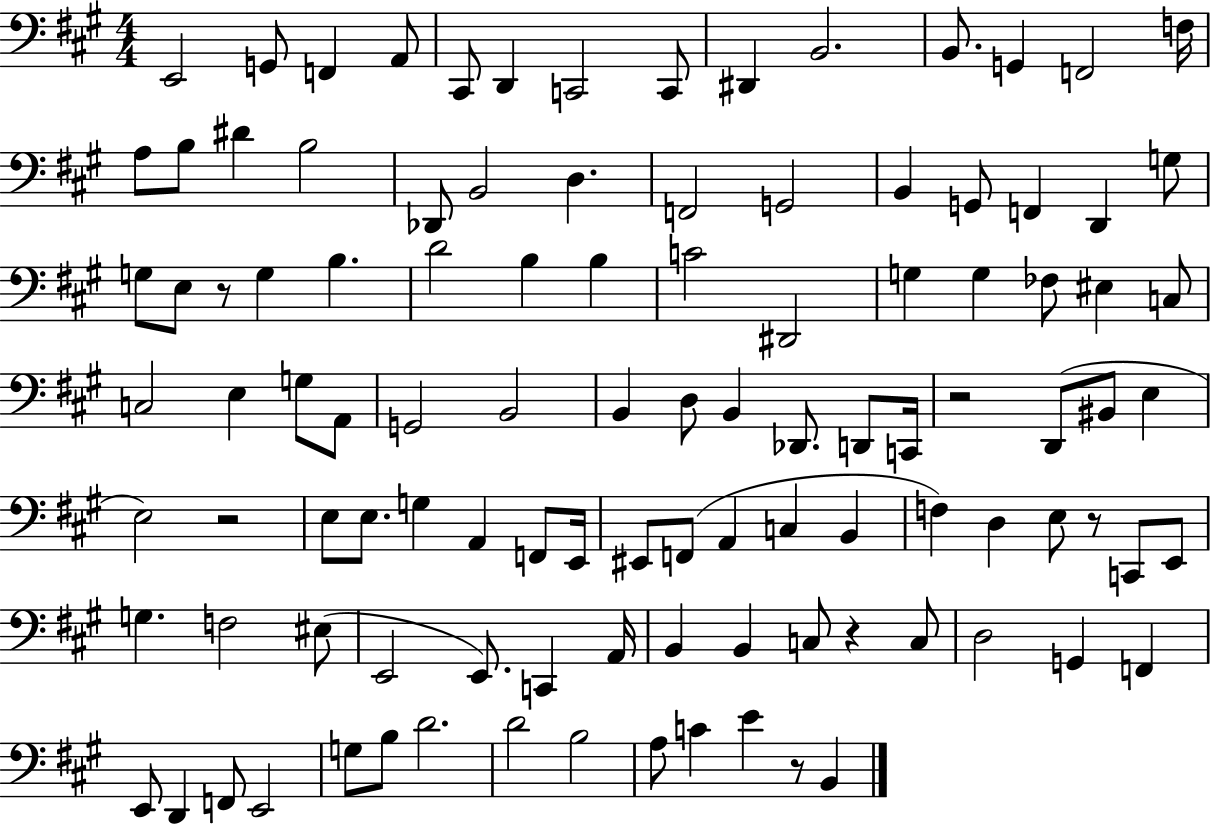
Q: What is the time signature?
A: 4/4